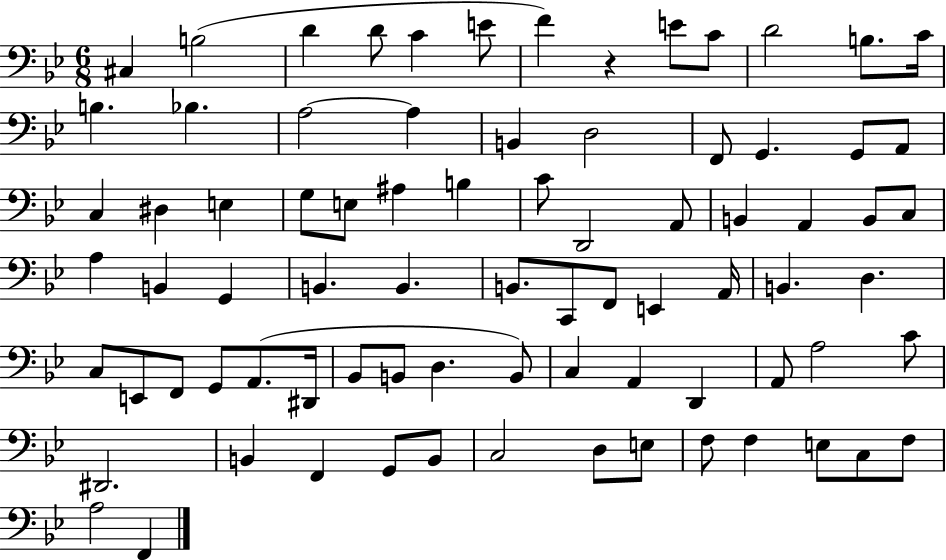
C#3/q B3/h D4/q D4/e C4/q E4/e F4/q R/q E4/e C4/e D4/h B3/e. C4/s B3/q. Bb3/q. A3/h A3/q B2/q D3/h F2/e G2/q. G2/e A2/e C3/q D#3/q E3/q G3/e E3/e A#3/q B3/q C4/e D2/h A2/e B2/q A2/q B2/e C3/e A3/q B2/q G2/q B2/q. B2/q. B2/e. C2/e F2/e E2/q A2/s B2/q. D3/q. C3/e E2/e F2/e G2/e A2/e. D#2/s Bb2/e B2/e D3/q. B2/e C3/q A2/q D2/q A2/e A3/h C4/e D#2/h. B2/q F2/q G2/e B2/e C3/h D3/e E3/e F3/e F3/q E3/e C3/e F3/e A3/h F2/q